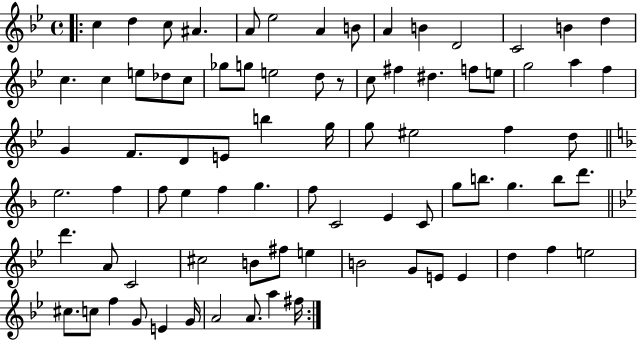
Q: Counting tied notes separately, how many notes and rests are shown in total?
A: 81